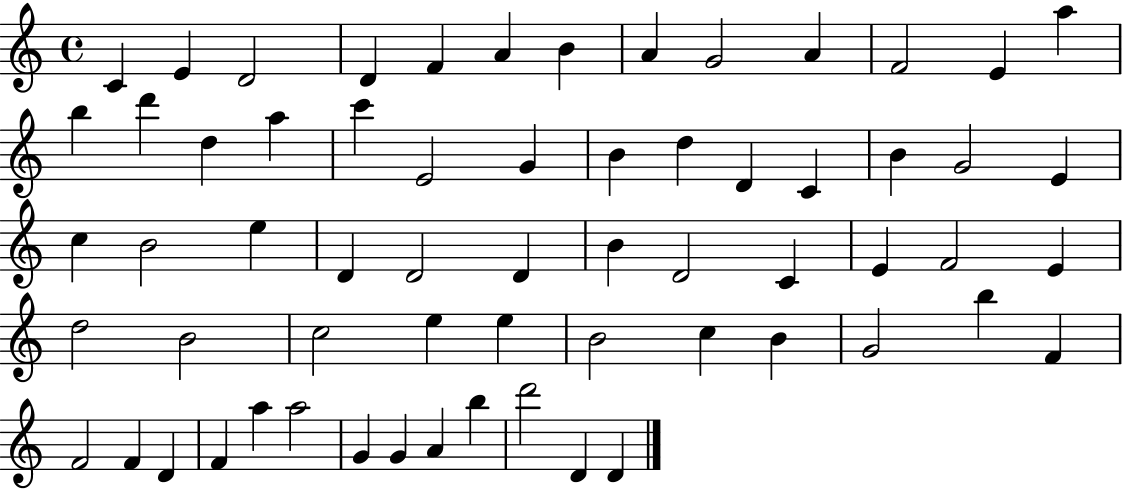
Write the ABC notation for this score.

X:1
T:
M:C
L:1/8
K:C
C2 E2 D4 | D2 F2 A2 B2 | A2 G4 A2 | F4 E2 a2 |
b2 d'2 d2 a2 | c'2 E4 G2 | B2 d2 D2 C2 | B2 G4 E2 |
c2 B4 e2 | D2 D4 D2 | B2 D4 C2 | E2 F4 E2 |
d4 B4 | c4 e2 e2 | B4 c2 B2 | G4 b2 F2 |
F4 F2 D2 | F2 a2 a4 | G2 G2 A2 b2 | d'4 D2 D2 |]